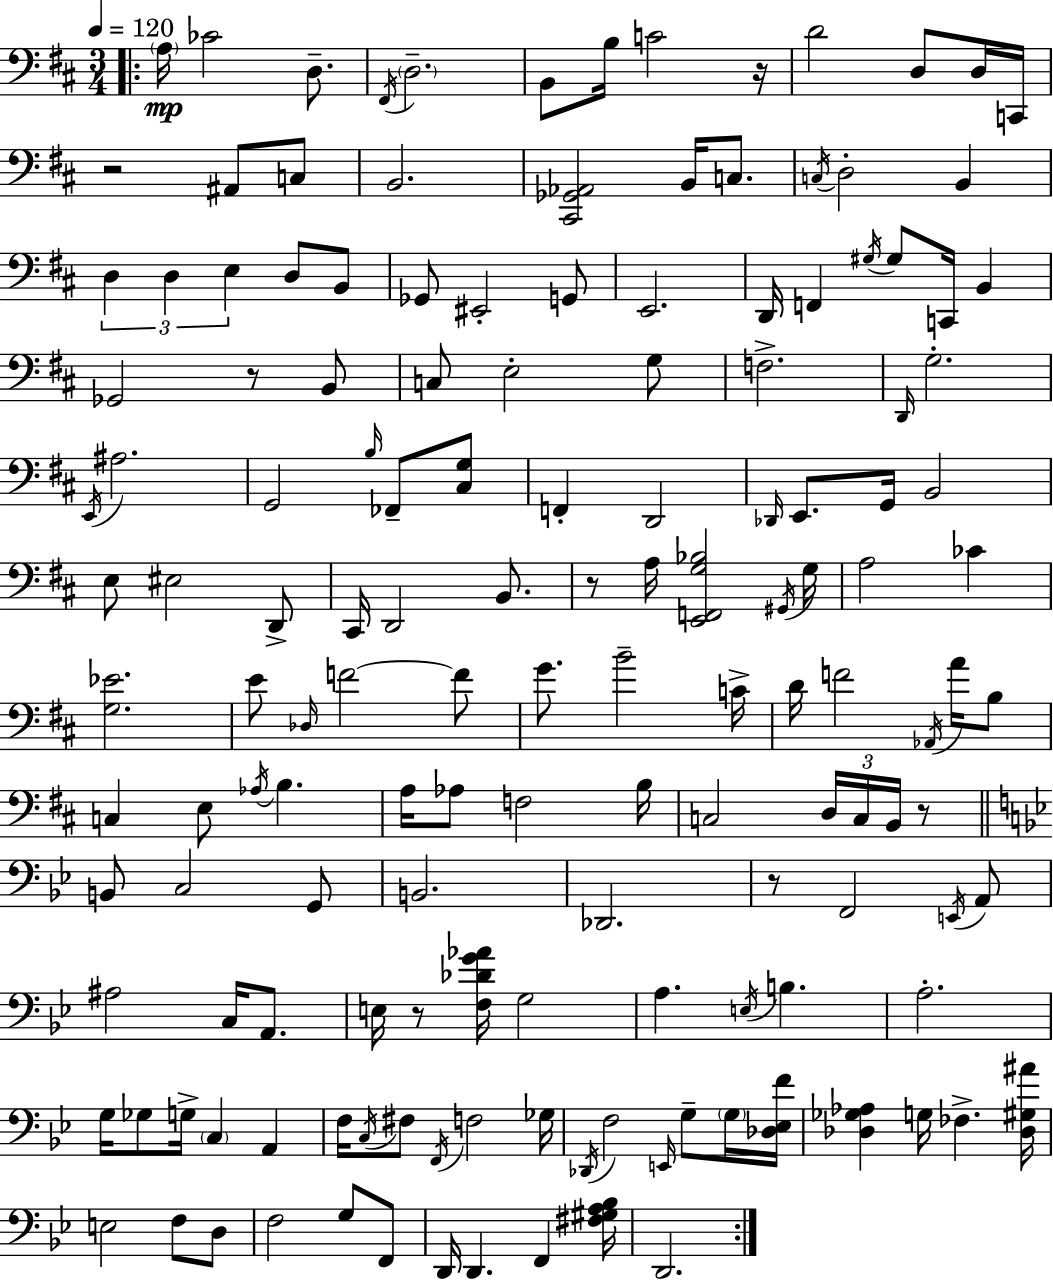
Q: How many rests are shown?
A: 7